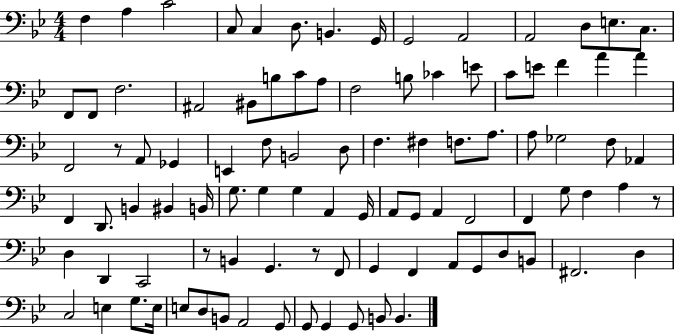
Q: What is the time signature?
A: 4/4